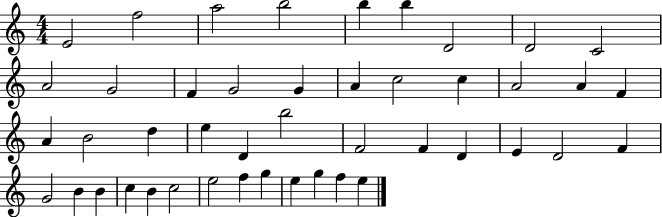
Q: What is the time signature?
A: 4/4